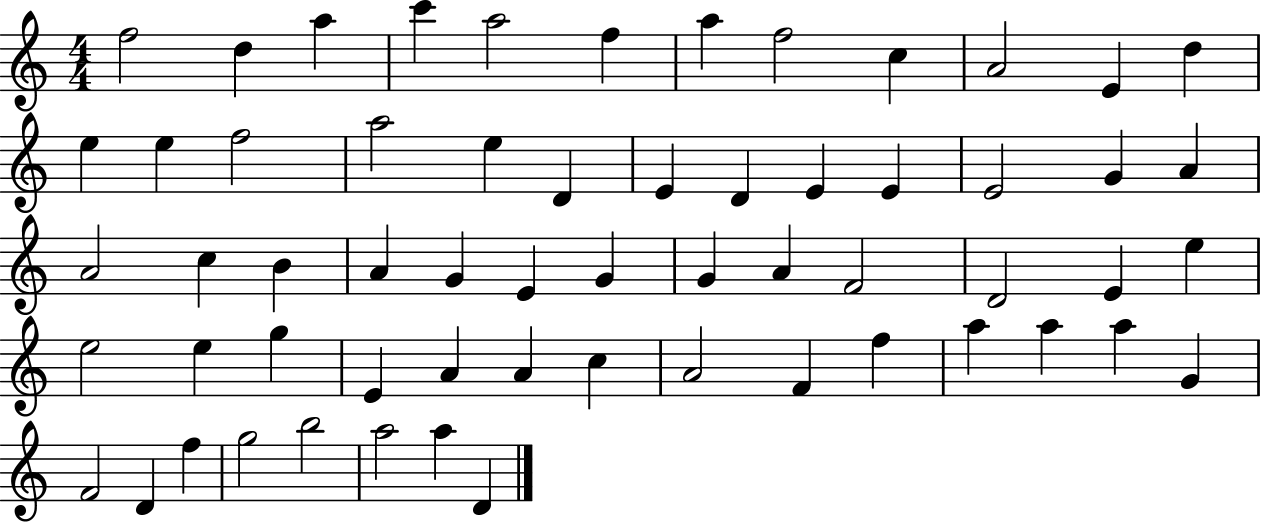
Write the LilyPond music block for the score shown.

{
  \clef treble
  \numericTimeSignature
  \time 4/4
  \key c \major
  f''2 d''4 a''4 | c'''4 a''2 f''4 | a''4 f''2 c''4 | a'2 e'4 d''4 | \break e''4 e''4 f''2 | a''2 e''4 d'4 | e'4 d'4 e'4 e'4 | e'2 g'4 a'4 | \break a'2 c''4 b'4 | a'4 g'4 e'4 g'4 | g'4 a'4 f'2 | d'2 e'4 e''4 | \break e''2 e''4 g''4 | e'4 a'4 a'4 c''4 | a'2 f'4 f''4 | a''4 a''4 a''4 g'4 | \break f'2 d'4 f''4 | g''2 b''2 | a''2 a''4 d'4 | \bar "|."
}